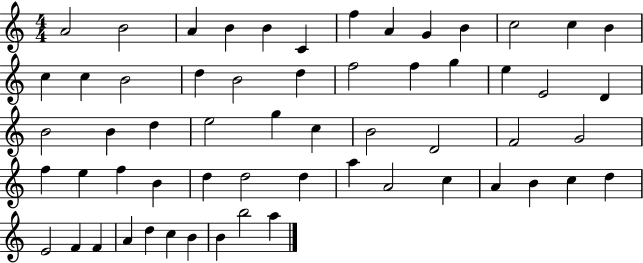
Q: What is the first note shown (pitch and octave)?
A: A4